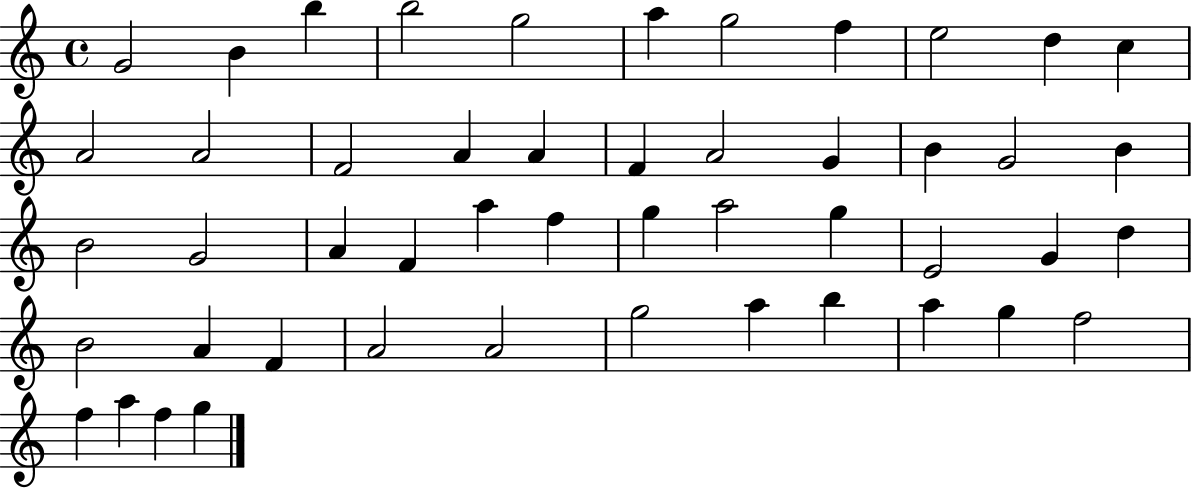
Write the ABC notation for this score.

X:1
T:
M:C
L:1/8
K:C
G4 B2 b2 | b4 g4 | a2 g4 f2 | e4 d2 c2 |
A4 A4 | F4 A2 A2 | F2 A4 G2 | B2 G4 B2 |
B4 G4 | A2 F2 a2 f2 | g2 a4 g2 | E4 G2 d2 |
B4 A2 F2 | A4 A4 | g4 a2 b2 | a2 g2 f4 |
f2 a2 f2 g2 |]